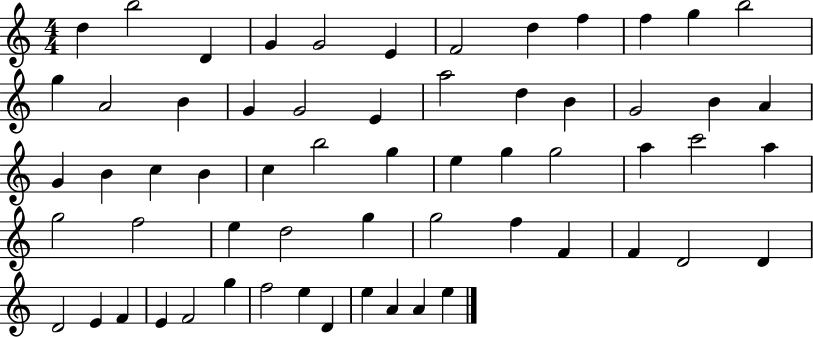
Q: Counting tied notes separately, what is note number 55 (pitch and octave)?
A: F5